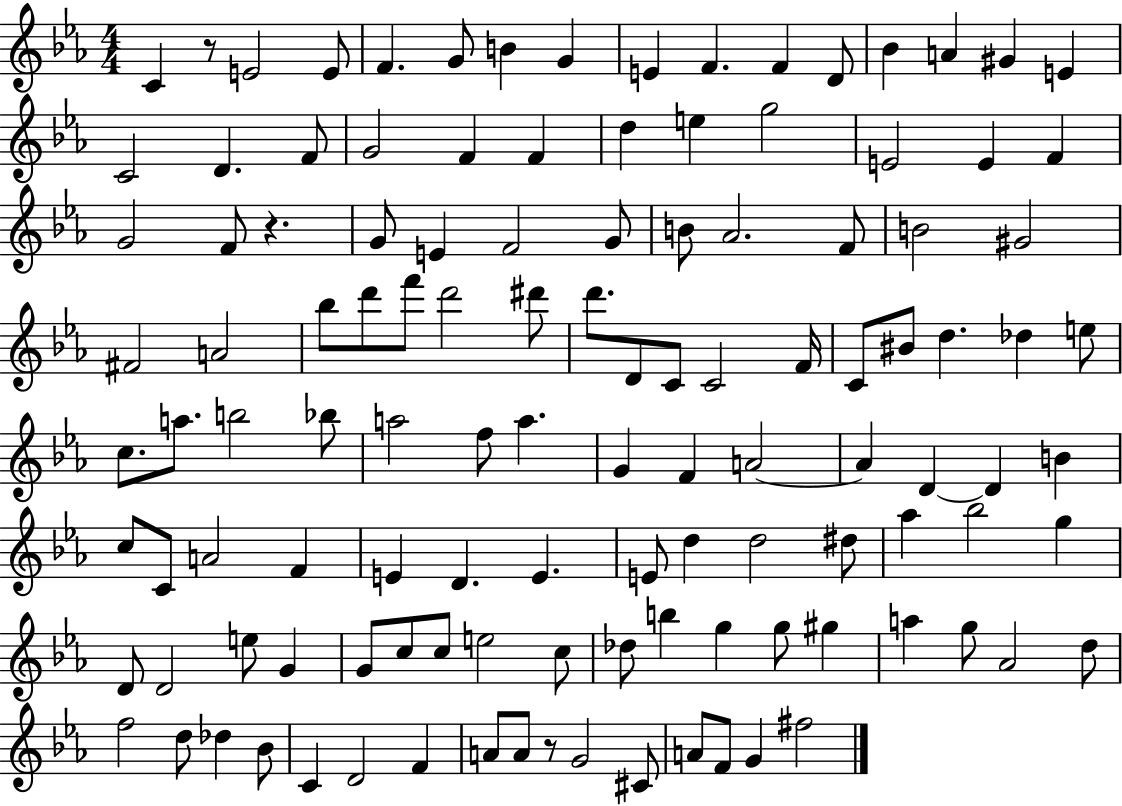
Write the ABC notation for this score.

X:1
T:
M:4/4
L:1/8
K:Eb
C2 z =E4 =E | F3 G =B2 G2 | =E2 F3 F2 D | B2 =A2 ^G2 =E2 |
C4 D3 F | G4 F2 F2 | d2 =e2 g4 | =E4 =E2 F2 |
G4 F z3 | G =E2 F4 G | =B A6 F | =B4 ^G4 |
^F4 =A4 | b d' f' d'4 ^d' | d'3/2 D C C4 F/2 | C ^B d3 _d2 =e |
c3/2 =a3/2 =b4 _b | =a4 f =a3 | G2 F2 =A4- | =A2 D2- D2 =B2 |
c C =A4 F2 | =E2 D3 =E3 | =E d2 d4 ^d | a2 b4 g2 |
D D4 =e G2 | G c c =e4 c | _d =b2 g2 g ^g2 | =a2 g _A4 d |
f4 d _d2 B | C2 D4 F2 | =A =A z G4 ^C | =A F G2 ^f4 |]